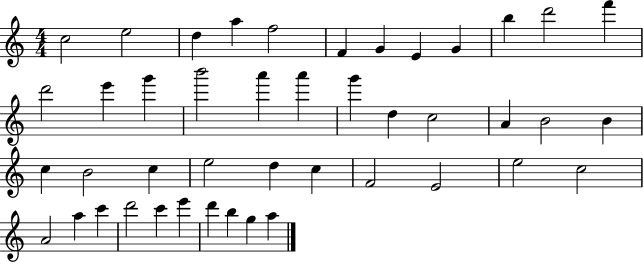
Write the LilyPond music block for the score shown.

{
  \clef treble
  \numericTimeSignature
  \time 4/4
  \key c \major
  c''2 e''2 | d''4 a''4 f''2 | f'4 g'4 e'4 g'4 | b''4 d'''2 f'''4 | \break d'''2 e'''4 g'''4 | b'''2 a'''4 a'''4 | g'''4 d''4 c''2 | a'4 b'2 b'4 | \break c''4 b'2 c''4 | e''2 d''4 c''4 | f'2 e'2 | e''2 c''2 | \break a'2 a''4 c'''4 | d'''2 c'''4 e'''4 | d'''4 b''4 g''4 a''4 | \bar "|."
}